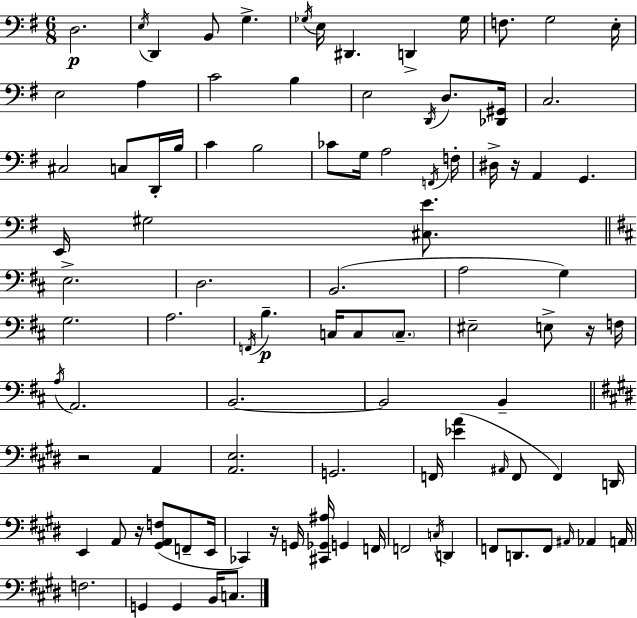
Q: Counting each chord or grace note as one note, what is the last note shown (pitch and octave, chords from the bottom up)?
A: C3